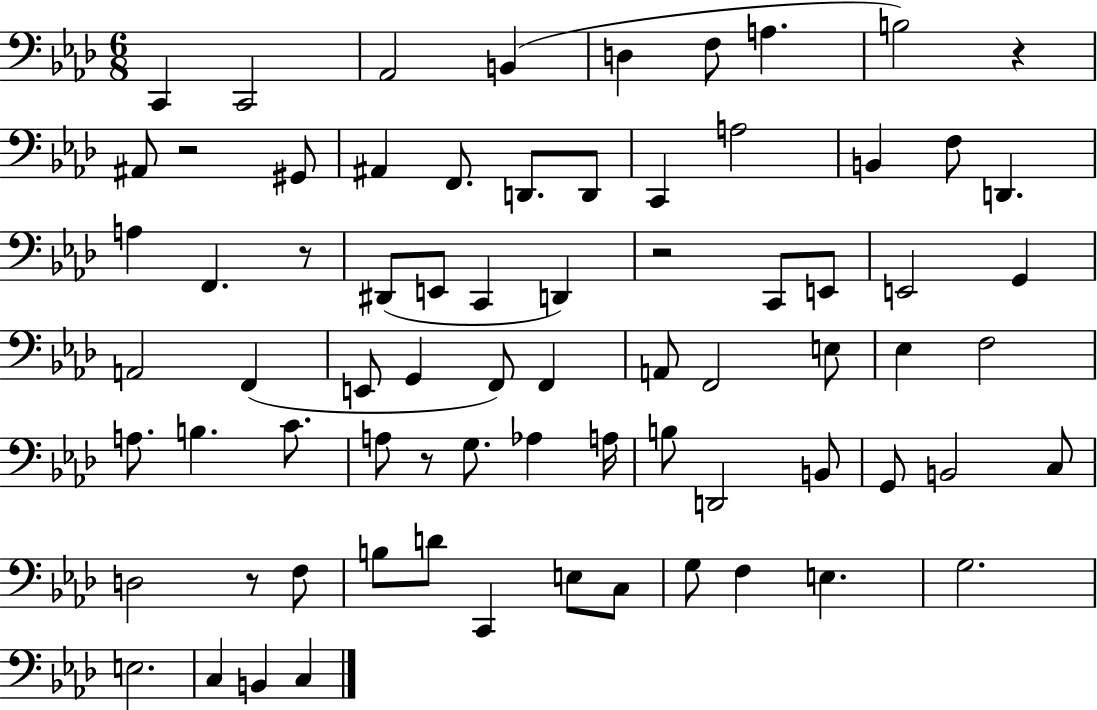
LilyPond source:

{
  \clef bass
  \numericTimeSignature
  \time 6/8
  \key aes \major
  c,4 c,2 | aes,2 b,4( | d4 f8 a4. | b2) r4 | \break ais,8 r2 gis,8 | ais,4 f,8. d,8. d,8 | c,4 a2 | b,4 f8 d,4. | \break a4 f,4. r8 | dis,8( e,8 c,4 d,4) | r2 c,8 e,8 | e,2 g,4 | \break a,2 f,4( | e,8 g,4 f,8) f,4 | a,8 f,2 e8 | ees4 f2 | \break a8. b4. c'8. | a8 r8 g8. aes4 a16 | b8 d,2 b,8 | g,8 b,2 c8 | \break d2 r8 f8 | b8 d'8 c,4 e8 c8 | g8 f4 e4. | g2. | \break e2. | c4 b,4 c4 | \bar "|."
}